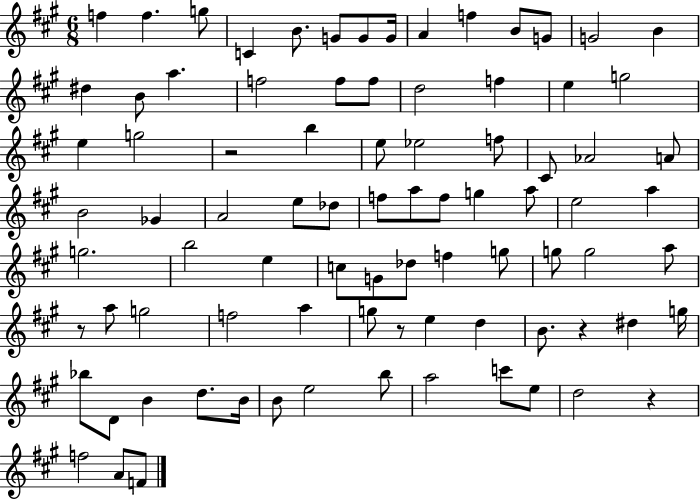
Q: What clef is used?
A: treble